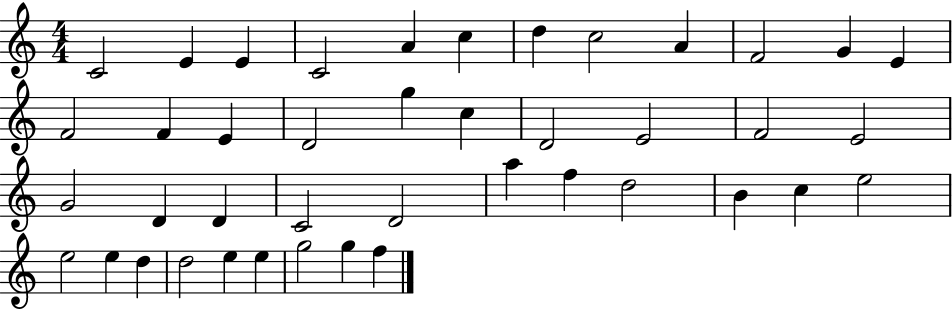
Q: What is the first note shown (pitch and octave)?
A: C4